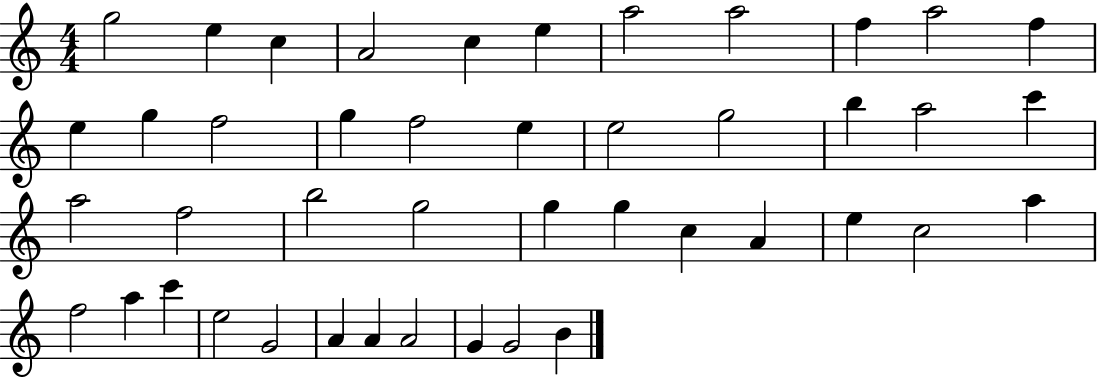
X:1
T:
M:4/4
L:1/8
K:C
g4 e2 c2 | A4 c2 e2 | a4 a4 | f2 a4 f2 |
e2 g2 f4 | g2 f4 e2 | e4 g4 | b2 a4 c'2 |
a4 f4 | b4 g4 | g2 g2 c2 A2 | e2 c4 a2 |
f4 a2 c'2 | e4 G4 | A2 A2 A4 | G2 G4 B2 |]